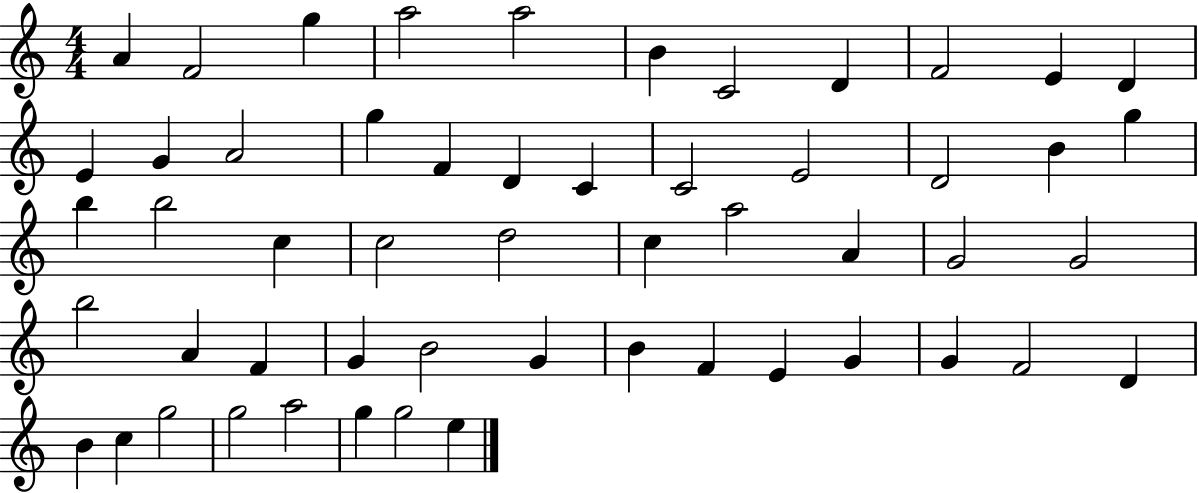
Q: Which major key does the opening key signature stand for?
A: C major